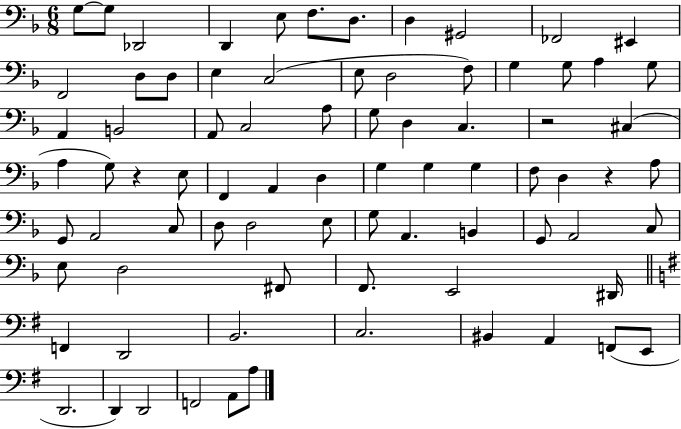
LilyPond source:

{
  \clef bass
  \numericTimeSignature
  \time 6/8
  \key f \major
  g8~ g8 des,2 | d,4 e8 f8. d8. | d4 gis,2 | fes,2 eis,4 | \break f,2 d8 d8 | e4 c2( | e8 d2 f8) | g4 g8 a4 g8 | \break a,4 b,2 | a,8 c2 a8 | g8 d4 c4. | r2 cis4( | \break a4 g8) r4 e8 | f,4 a,4 d4 | g4 g4 g4 | f8 d4 r4 a8 | \break g,8 a,2 c8 | d8 d2 e8 | g8 a,4. b,4 | g,8 a,2 c8 | \break e8 d2 fis,8 | f,8. e,2 dis,16 | \bar "||" \break \key g \major f,4 d,2 | b,2. | c2. | bis,4 a,4 f,8( e,8 | \break d,2. | d,4) d,2 | f,2 a,8 a8 | \bar "|."
}